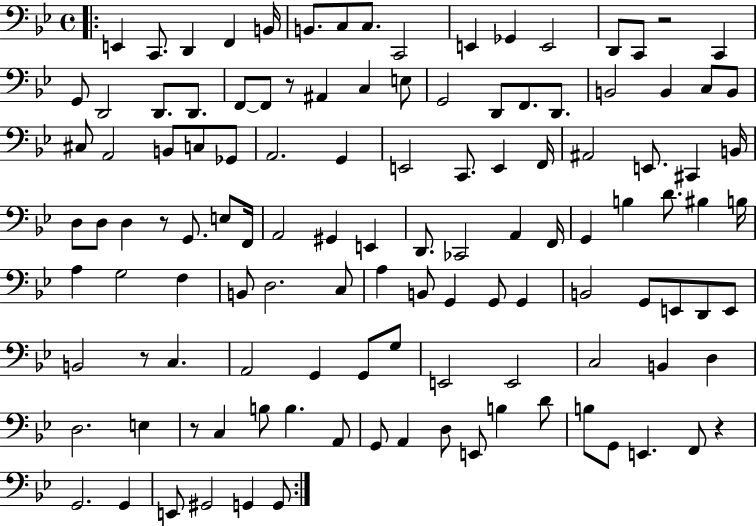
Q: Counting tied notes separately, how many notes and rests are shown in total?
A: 120